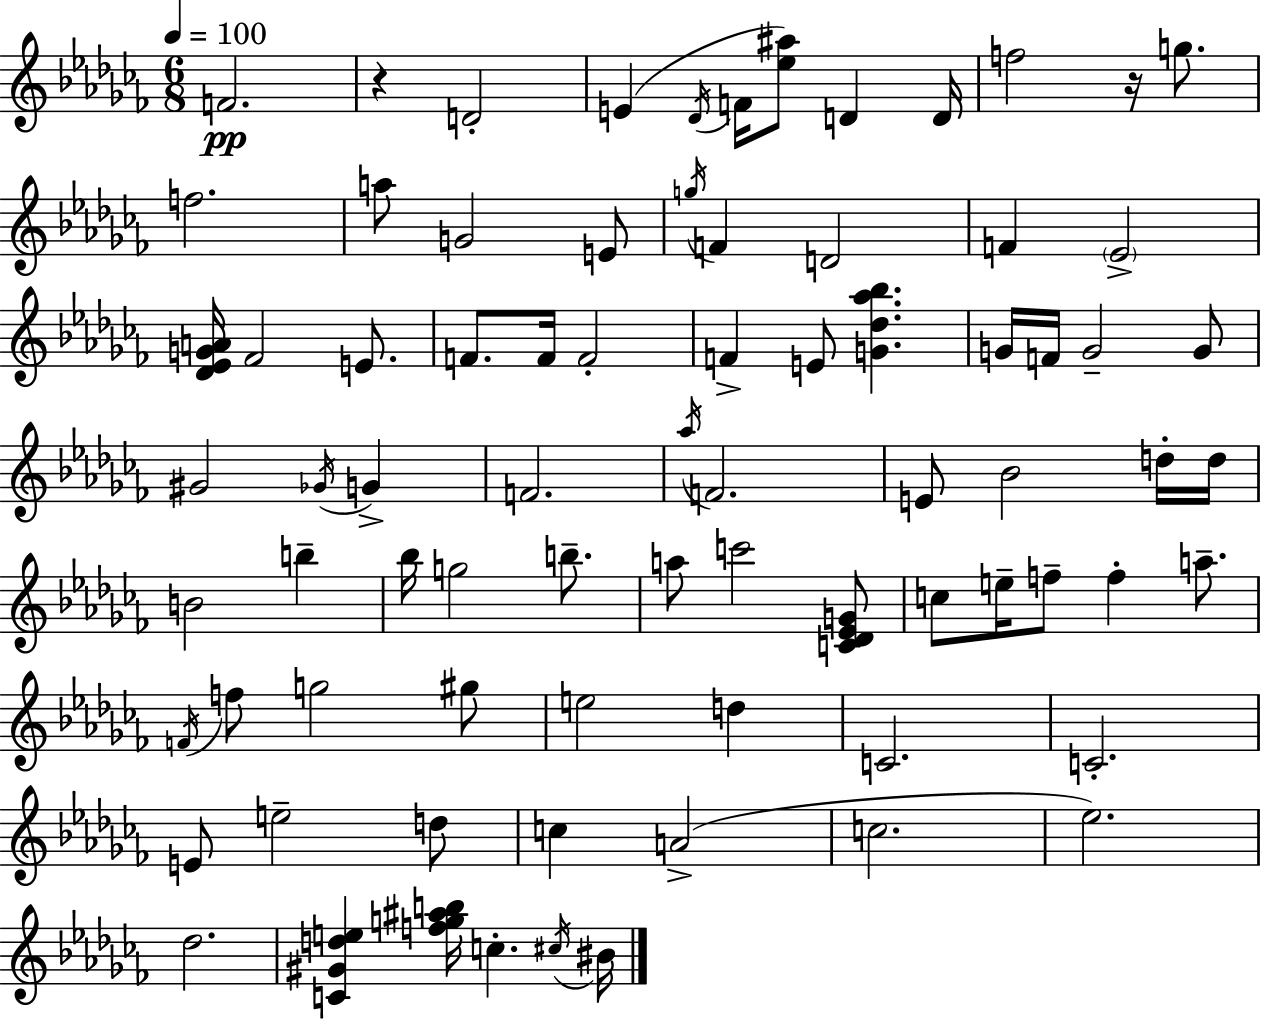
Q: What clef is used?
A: treble